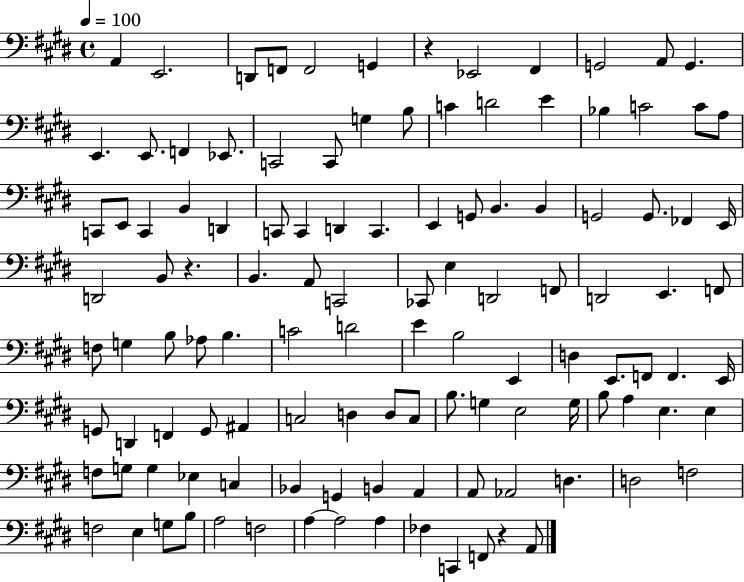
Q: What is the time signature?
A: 4/4